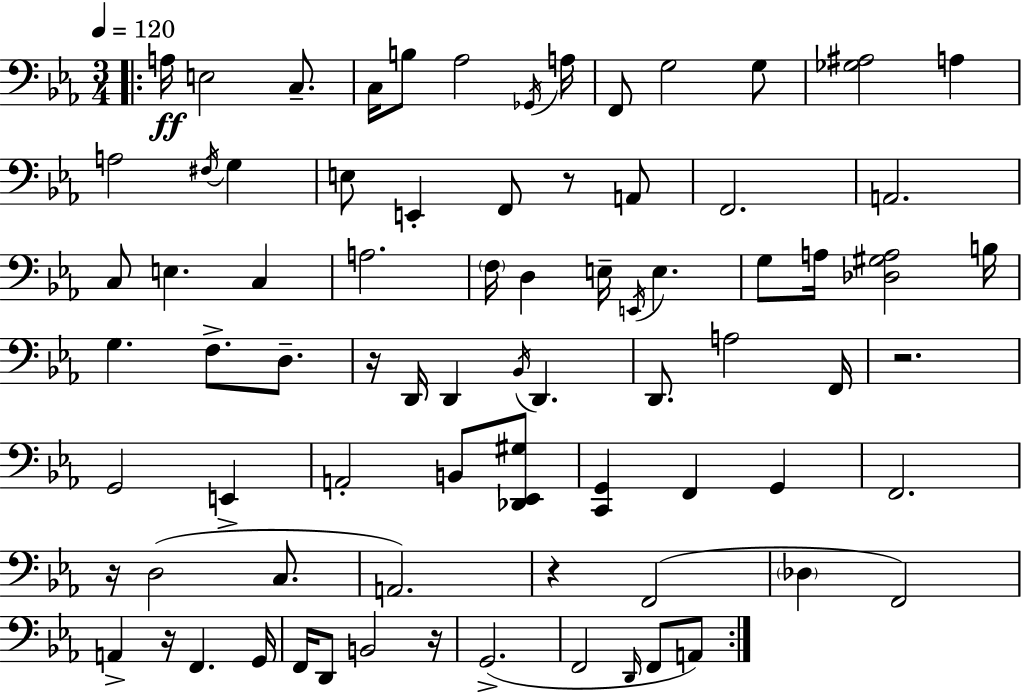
A3/s E3/h C3/e. C3/s B3/e Ab3/h {Gb2/s} A3/s F2/e G3/h G3/e [Gb3,A#3]/h A3/q A3/h {F#3/s} G3/q E3/e E2/q F2/e R/e A2/e F2/h. A2/h. C3/e E3/q. C3/q A3/h. F3/s D3/q E3/s {E2/s} E3/q. G3/e A3/s [Db3,G#3,A3]/h B3/s G3/q. F3/e. D3/e. R/s D2/s D2/q {Bb2/s} D2/q. D2/e. A3/h F2/s R/h. G2/h E2/q A2/h B2/e [Db2,Eb2,G#3]/e [C2,G2]/q F2/q G2/q F2/h. R/s D3/h C3/e. A2/h. R/q F2/h Db3/q F2/h A2/q R/s F2/q. G2/s F2/s D2/e B2/h R/s G2/h. F2/h {D2/s} F2/e A2/e